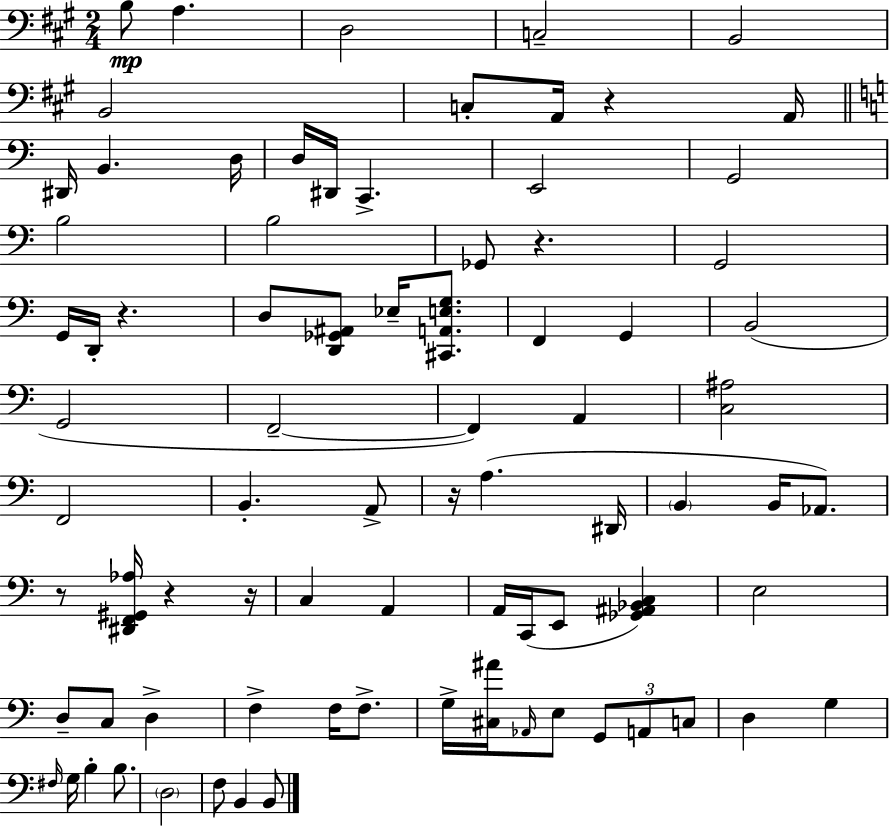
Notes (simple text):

B3/e A3/q. D3/h C3/h B2/h B2/h C3/e A2/s R/q A2/s D#2/s B2/q. D3/s D3/s D#2/s C2/q. E2/h G2/h B3/h B3/h Gb2/e R/q. G2/h G2/s D2/s R/q. D3/e [D2,Gb2,A#2]/e Eb3/s [C#2,A2,E3,G3]/e. F2/q G2/q B2/h G2/h F2/h F2/q A2/q [C3,A#3]/h F2/h B2/q. A2/e R/s A3/q. D#2/s B2/q B2/s Ab2/e. R/e [D#2,F2,G#2,Ab3]/s R/q R/s C3/q A2/q A2/s C2/s E2/e [Gb2,A#2,Bb2,C3]/q E3/h D3/e C3/e D3/q F3/q F3/s F3/e. G3/s [C#3,A#4]/s {Ab2/s} E3/e 3(G2/e A2/e C3/e) D3/q G3/q {F#3/s} G3/s B3/q B3/e. D3/h F3/e B2/q B2/e